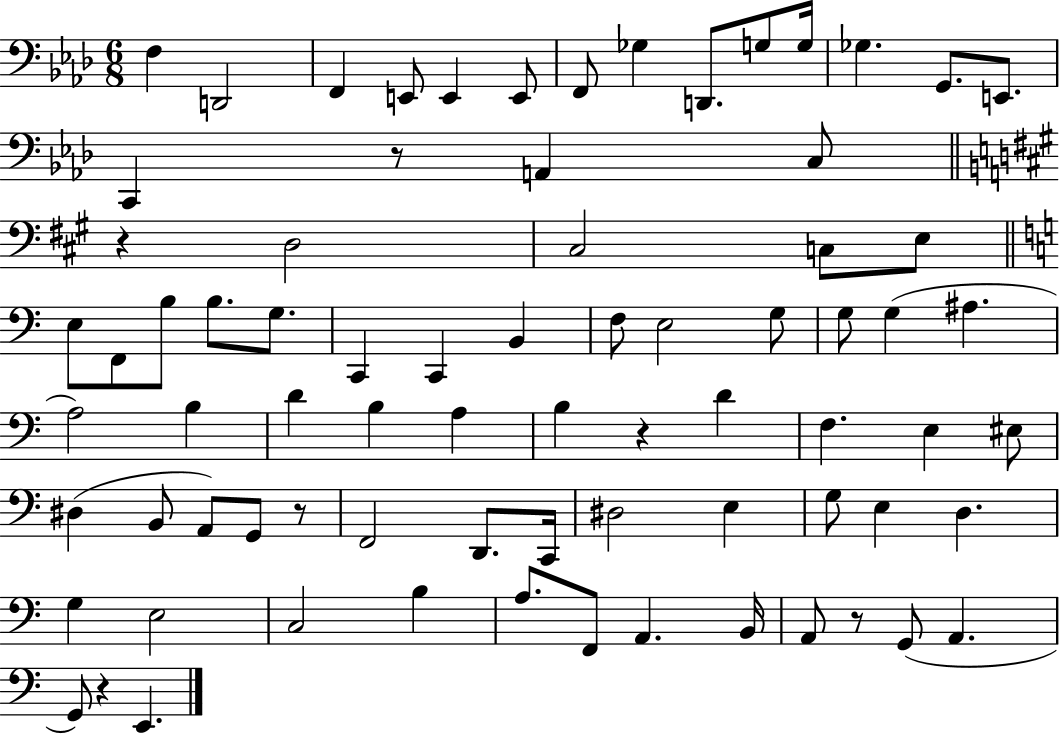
{
  \clef bass
  \numericTimeSignature
  \time 6/8
  \key aes \major
  f4 d,2 | f,4 e,8 e,4 e,8 | f,8 ges4 d,8. g8 g16 | ges4. g,8. e,8. | \break c,4 r8 a,4 c8 | \bar "||" \break \key a \major r4 d2 | cis2 c8 e8 | \bar "||" \break \key c \major e8 f,8 b8 b8. g8. | c,4 c,4 b,4 | f8 e2 g8 | g8 g4( ais4. | \break a2) b4 | d'4 b4 a4 | b4 r4 d'4 | f4. e4 eis8 | \break dis4( b,8 a,8) g,8 r8 | f,2 d,8. c,16 | dis2 e4 | g8 e4 d4. | \break g4 e2 | c2 b4 | a8. f,8 a,4. b,16 | a,8 r8 g,8( a,4. | \break g,8) r4 e,4. | \bar "|."
}